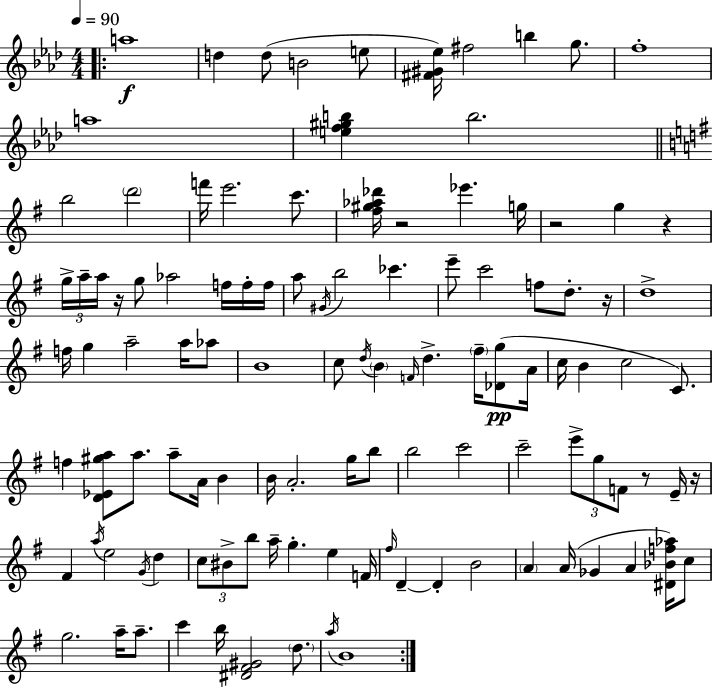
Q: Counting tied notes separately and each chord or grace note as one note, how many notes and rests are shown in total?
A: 112